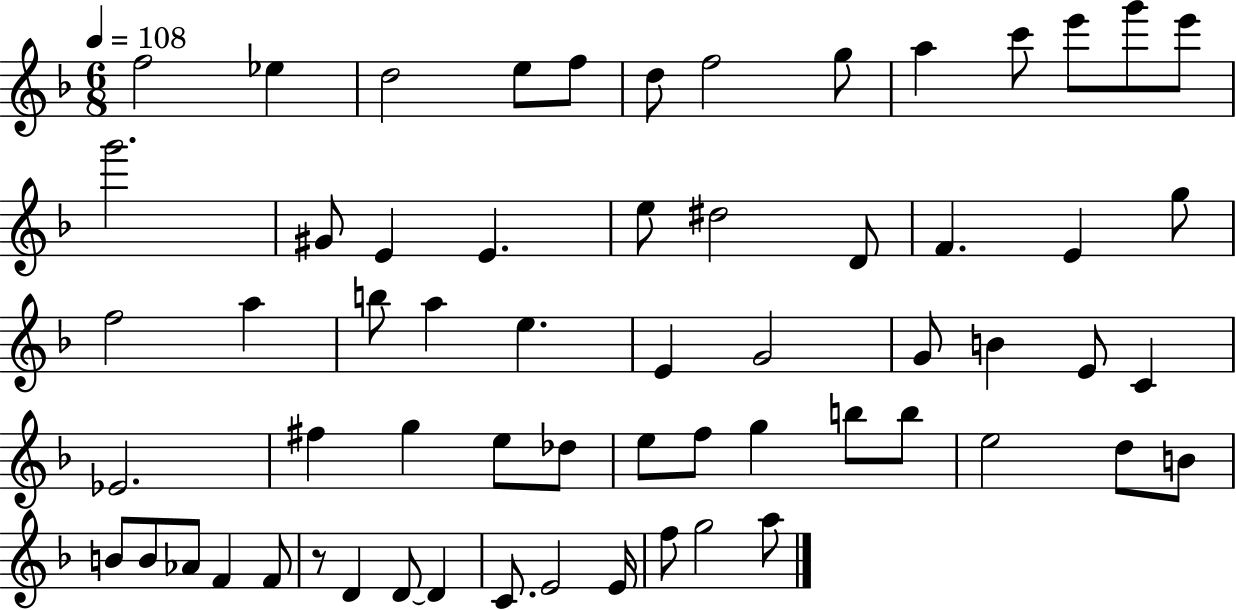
X:1
T:
M:6/8
L:1/8
Q:1/4=108
K:F
f4 _e2 | d4 e f | d f4 g | a2 c' e' g' e' |
g'6 | ^G E2 E3 | e ^d4 =D | F3 E2 g |
f4 a2 | =b a2 e3 | E2 G4 | G =B2 E C2 |
_E6 | ^f2 g2 e _d | e f g2 =b =b | e4 d =B |
=B =B _A F2 F | z D2 D- D2 | C3/2 E4 E/2 | f g4 a |]